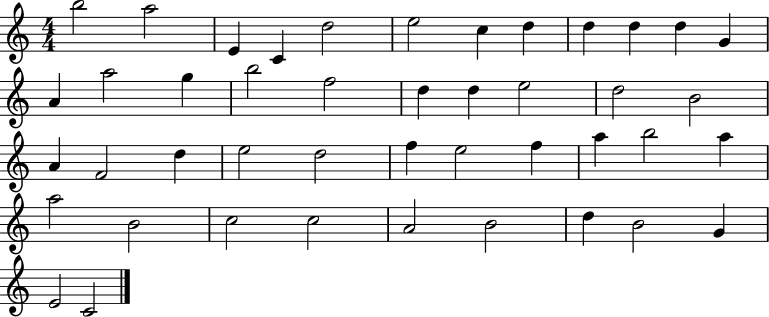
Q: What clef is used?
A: treble